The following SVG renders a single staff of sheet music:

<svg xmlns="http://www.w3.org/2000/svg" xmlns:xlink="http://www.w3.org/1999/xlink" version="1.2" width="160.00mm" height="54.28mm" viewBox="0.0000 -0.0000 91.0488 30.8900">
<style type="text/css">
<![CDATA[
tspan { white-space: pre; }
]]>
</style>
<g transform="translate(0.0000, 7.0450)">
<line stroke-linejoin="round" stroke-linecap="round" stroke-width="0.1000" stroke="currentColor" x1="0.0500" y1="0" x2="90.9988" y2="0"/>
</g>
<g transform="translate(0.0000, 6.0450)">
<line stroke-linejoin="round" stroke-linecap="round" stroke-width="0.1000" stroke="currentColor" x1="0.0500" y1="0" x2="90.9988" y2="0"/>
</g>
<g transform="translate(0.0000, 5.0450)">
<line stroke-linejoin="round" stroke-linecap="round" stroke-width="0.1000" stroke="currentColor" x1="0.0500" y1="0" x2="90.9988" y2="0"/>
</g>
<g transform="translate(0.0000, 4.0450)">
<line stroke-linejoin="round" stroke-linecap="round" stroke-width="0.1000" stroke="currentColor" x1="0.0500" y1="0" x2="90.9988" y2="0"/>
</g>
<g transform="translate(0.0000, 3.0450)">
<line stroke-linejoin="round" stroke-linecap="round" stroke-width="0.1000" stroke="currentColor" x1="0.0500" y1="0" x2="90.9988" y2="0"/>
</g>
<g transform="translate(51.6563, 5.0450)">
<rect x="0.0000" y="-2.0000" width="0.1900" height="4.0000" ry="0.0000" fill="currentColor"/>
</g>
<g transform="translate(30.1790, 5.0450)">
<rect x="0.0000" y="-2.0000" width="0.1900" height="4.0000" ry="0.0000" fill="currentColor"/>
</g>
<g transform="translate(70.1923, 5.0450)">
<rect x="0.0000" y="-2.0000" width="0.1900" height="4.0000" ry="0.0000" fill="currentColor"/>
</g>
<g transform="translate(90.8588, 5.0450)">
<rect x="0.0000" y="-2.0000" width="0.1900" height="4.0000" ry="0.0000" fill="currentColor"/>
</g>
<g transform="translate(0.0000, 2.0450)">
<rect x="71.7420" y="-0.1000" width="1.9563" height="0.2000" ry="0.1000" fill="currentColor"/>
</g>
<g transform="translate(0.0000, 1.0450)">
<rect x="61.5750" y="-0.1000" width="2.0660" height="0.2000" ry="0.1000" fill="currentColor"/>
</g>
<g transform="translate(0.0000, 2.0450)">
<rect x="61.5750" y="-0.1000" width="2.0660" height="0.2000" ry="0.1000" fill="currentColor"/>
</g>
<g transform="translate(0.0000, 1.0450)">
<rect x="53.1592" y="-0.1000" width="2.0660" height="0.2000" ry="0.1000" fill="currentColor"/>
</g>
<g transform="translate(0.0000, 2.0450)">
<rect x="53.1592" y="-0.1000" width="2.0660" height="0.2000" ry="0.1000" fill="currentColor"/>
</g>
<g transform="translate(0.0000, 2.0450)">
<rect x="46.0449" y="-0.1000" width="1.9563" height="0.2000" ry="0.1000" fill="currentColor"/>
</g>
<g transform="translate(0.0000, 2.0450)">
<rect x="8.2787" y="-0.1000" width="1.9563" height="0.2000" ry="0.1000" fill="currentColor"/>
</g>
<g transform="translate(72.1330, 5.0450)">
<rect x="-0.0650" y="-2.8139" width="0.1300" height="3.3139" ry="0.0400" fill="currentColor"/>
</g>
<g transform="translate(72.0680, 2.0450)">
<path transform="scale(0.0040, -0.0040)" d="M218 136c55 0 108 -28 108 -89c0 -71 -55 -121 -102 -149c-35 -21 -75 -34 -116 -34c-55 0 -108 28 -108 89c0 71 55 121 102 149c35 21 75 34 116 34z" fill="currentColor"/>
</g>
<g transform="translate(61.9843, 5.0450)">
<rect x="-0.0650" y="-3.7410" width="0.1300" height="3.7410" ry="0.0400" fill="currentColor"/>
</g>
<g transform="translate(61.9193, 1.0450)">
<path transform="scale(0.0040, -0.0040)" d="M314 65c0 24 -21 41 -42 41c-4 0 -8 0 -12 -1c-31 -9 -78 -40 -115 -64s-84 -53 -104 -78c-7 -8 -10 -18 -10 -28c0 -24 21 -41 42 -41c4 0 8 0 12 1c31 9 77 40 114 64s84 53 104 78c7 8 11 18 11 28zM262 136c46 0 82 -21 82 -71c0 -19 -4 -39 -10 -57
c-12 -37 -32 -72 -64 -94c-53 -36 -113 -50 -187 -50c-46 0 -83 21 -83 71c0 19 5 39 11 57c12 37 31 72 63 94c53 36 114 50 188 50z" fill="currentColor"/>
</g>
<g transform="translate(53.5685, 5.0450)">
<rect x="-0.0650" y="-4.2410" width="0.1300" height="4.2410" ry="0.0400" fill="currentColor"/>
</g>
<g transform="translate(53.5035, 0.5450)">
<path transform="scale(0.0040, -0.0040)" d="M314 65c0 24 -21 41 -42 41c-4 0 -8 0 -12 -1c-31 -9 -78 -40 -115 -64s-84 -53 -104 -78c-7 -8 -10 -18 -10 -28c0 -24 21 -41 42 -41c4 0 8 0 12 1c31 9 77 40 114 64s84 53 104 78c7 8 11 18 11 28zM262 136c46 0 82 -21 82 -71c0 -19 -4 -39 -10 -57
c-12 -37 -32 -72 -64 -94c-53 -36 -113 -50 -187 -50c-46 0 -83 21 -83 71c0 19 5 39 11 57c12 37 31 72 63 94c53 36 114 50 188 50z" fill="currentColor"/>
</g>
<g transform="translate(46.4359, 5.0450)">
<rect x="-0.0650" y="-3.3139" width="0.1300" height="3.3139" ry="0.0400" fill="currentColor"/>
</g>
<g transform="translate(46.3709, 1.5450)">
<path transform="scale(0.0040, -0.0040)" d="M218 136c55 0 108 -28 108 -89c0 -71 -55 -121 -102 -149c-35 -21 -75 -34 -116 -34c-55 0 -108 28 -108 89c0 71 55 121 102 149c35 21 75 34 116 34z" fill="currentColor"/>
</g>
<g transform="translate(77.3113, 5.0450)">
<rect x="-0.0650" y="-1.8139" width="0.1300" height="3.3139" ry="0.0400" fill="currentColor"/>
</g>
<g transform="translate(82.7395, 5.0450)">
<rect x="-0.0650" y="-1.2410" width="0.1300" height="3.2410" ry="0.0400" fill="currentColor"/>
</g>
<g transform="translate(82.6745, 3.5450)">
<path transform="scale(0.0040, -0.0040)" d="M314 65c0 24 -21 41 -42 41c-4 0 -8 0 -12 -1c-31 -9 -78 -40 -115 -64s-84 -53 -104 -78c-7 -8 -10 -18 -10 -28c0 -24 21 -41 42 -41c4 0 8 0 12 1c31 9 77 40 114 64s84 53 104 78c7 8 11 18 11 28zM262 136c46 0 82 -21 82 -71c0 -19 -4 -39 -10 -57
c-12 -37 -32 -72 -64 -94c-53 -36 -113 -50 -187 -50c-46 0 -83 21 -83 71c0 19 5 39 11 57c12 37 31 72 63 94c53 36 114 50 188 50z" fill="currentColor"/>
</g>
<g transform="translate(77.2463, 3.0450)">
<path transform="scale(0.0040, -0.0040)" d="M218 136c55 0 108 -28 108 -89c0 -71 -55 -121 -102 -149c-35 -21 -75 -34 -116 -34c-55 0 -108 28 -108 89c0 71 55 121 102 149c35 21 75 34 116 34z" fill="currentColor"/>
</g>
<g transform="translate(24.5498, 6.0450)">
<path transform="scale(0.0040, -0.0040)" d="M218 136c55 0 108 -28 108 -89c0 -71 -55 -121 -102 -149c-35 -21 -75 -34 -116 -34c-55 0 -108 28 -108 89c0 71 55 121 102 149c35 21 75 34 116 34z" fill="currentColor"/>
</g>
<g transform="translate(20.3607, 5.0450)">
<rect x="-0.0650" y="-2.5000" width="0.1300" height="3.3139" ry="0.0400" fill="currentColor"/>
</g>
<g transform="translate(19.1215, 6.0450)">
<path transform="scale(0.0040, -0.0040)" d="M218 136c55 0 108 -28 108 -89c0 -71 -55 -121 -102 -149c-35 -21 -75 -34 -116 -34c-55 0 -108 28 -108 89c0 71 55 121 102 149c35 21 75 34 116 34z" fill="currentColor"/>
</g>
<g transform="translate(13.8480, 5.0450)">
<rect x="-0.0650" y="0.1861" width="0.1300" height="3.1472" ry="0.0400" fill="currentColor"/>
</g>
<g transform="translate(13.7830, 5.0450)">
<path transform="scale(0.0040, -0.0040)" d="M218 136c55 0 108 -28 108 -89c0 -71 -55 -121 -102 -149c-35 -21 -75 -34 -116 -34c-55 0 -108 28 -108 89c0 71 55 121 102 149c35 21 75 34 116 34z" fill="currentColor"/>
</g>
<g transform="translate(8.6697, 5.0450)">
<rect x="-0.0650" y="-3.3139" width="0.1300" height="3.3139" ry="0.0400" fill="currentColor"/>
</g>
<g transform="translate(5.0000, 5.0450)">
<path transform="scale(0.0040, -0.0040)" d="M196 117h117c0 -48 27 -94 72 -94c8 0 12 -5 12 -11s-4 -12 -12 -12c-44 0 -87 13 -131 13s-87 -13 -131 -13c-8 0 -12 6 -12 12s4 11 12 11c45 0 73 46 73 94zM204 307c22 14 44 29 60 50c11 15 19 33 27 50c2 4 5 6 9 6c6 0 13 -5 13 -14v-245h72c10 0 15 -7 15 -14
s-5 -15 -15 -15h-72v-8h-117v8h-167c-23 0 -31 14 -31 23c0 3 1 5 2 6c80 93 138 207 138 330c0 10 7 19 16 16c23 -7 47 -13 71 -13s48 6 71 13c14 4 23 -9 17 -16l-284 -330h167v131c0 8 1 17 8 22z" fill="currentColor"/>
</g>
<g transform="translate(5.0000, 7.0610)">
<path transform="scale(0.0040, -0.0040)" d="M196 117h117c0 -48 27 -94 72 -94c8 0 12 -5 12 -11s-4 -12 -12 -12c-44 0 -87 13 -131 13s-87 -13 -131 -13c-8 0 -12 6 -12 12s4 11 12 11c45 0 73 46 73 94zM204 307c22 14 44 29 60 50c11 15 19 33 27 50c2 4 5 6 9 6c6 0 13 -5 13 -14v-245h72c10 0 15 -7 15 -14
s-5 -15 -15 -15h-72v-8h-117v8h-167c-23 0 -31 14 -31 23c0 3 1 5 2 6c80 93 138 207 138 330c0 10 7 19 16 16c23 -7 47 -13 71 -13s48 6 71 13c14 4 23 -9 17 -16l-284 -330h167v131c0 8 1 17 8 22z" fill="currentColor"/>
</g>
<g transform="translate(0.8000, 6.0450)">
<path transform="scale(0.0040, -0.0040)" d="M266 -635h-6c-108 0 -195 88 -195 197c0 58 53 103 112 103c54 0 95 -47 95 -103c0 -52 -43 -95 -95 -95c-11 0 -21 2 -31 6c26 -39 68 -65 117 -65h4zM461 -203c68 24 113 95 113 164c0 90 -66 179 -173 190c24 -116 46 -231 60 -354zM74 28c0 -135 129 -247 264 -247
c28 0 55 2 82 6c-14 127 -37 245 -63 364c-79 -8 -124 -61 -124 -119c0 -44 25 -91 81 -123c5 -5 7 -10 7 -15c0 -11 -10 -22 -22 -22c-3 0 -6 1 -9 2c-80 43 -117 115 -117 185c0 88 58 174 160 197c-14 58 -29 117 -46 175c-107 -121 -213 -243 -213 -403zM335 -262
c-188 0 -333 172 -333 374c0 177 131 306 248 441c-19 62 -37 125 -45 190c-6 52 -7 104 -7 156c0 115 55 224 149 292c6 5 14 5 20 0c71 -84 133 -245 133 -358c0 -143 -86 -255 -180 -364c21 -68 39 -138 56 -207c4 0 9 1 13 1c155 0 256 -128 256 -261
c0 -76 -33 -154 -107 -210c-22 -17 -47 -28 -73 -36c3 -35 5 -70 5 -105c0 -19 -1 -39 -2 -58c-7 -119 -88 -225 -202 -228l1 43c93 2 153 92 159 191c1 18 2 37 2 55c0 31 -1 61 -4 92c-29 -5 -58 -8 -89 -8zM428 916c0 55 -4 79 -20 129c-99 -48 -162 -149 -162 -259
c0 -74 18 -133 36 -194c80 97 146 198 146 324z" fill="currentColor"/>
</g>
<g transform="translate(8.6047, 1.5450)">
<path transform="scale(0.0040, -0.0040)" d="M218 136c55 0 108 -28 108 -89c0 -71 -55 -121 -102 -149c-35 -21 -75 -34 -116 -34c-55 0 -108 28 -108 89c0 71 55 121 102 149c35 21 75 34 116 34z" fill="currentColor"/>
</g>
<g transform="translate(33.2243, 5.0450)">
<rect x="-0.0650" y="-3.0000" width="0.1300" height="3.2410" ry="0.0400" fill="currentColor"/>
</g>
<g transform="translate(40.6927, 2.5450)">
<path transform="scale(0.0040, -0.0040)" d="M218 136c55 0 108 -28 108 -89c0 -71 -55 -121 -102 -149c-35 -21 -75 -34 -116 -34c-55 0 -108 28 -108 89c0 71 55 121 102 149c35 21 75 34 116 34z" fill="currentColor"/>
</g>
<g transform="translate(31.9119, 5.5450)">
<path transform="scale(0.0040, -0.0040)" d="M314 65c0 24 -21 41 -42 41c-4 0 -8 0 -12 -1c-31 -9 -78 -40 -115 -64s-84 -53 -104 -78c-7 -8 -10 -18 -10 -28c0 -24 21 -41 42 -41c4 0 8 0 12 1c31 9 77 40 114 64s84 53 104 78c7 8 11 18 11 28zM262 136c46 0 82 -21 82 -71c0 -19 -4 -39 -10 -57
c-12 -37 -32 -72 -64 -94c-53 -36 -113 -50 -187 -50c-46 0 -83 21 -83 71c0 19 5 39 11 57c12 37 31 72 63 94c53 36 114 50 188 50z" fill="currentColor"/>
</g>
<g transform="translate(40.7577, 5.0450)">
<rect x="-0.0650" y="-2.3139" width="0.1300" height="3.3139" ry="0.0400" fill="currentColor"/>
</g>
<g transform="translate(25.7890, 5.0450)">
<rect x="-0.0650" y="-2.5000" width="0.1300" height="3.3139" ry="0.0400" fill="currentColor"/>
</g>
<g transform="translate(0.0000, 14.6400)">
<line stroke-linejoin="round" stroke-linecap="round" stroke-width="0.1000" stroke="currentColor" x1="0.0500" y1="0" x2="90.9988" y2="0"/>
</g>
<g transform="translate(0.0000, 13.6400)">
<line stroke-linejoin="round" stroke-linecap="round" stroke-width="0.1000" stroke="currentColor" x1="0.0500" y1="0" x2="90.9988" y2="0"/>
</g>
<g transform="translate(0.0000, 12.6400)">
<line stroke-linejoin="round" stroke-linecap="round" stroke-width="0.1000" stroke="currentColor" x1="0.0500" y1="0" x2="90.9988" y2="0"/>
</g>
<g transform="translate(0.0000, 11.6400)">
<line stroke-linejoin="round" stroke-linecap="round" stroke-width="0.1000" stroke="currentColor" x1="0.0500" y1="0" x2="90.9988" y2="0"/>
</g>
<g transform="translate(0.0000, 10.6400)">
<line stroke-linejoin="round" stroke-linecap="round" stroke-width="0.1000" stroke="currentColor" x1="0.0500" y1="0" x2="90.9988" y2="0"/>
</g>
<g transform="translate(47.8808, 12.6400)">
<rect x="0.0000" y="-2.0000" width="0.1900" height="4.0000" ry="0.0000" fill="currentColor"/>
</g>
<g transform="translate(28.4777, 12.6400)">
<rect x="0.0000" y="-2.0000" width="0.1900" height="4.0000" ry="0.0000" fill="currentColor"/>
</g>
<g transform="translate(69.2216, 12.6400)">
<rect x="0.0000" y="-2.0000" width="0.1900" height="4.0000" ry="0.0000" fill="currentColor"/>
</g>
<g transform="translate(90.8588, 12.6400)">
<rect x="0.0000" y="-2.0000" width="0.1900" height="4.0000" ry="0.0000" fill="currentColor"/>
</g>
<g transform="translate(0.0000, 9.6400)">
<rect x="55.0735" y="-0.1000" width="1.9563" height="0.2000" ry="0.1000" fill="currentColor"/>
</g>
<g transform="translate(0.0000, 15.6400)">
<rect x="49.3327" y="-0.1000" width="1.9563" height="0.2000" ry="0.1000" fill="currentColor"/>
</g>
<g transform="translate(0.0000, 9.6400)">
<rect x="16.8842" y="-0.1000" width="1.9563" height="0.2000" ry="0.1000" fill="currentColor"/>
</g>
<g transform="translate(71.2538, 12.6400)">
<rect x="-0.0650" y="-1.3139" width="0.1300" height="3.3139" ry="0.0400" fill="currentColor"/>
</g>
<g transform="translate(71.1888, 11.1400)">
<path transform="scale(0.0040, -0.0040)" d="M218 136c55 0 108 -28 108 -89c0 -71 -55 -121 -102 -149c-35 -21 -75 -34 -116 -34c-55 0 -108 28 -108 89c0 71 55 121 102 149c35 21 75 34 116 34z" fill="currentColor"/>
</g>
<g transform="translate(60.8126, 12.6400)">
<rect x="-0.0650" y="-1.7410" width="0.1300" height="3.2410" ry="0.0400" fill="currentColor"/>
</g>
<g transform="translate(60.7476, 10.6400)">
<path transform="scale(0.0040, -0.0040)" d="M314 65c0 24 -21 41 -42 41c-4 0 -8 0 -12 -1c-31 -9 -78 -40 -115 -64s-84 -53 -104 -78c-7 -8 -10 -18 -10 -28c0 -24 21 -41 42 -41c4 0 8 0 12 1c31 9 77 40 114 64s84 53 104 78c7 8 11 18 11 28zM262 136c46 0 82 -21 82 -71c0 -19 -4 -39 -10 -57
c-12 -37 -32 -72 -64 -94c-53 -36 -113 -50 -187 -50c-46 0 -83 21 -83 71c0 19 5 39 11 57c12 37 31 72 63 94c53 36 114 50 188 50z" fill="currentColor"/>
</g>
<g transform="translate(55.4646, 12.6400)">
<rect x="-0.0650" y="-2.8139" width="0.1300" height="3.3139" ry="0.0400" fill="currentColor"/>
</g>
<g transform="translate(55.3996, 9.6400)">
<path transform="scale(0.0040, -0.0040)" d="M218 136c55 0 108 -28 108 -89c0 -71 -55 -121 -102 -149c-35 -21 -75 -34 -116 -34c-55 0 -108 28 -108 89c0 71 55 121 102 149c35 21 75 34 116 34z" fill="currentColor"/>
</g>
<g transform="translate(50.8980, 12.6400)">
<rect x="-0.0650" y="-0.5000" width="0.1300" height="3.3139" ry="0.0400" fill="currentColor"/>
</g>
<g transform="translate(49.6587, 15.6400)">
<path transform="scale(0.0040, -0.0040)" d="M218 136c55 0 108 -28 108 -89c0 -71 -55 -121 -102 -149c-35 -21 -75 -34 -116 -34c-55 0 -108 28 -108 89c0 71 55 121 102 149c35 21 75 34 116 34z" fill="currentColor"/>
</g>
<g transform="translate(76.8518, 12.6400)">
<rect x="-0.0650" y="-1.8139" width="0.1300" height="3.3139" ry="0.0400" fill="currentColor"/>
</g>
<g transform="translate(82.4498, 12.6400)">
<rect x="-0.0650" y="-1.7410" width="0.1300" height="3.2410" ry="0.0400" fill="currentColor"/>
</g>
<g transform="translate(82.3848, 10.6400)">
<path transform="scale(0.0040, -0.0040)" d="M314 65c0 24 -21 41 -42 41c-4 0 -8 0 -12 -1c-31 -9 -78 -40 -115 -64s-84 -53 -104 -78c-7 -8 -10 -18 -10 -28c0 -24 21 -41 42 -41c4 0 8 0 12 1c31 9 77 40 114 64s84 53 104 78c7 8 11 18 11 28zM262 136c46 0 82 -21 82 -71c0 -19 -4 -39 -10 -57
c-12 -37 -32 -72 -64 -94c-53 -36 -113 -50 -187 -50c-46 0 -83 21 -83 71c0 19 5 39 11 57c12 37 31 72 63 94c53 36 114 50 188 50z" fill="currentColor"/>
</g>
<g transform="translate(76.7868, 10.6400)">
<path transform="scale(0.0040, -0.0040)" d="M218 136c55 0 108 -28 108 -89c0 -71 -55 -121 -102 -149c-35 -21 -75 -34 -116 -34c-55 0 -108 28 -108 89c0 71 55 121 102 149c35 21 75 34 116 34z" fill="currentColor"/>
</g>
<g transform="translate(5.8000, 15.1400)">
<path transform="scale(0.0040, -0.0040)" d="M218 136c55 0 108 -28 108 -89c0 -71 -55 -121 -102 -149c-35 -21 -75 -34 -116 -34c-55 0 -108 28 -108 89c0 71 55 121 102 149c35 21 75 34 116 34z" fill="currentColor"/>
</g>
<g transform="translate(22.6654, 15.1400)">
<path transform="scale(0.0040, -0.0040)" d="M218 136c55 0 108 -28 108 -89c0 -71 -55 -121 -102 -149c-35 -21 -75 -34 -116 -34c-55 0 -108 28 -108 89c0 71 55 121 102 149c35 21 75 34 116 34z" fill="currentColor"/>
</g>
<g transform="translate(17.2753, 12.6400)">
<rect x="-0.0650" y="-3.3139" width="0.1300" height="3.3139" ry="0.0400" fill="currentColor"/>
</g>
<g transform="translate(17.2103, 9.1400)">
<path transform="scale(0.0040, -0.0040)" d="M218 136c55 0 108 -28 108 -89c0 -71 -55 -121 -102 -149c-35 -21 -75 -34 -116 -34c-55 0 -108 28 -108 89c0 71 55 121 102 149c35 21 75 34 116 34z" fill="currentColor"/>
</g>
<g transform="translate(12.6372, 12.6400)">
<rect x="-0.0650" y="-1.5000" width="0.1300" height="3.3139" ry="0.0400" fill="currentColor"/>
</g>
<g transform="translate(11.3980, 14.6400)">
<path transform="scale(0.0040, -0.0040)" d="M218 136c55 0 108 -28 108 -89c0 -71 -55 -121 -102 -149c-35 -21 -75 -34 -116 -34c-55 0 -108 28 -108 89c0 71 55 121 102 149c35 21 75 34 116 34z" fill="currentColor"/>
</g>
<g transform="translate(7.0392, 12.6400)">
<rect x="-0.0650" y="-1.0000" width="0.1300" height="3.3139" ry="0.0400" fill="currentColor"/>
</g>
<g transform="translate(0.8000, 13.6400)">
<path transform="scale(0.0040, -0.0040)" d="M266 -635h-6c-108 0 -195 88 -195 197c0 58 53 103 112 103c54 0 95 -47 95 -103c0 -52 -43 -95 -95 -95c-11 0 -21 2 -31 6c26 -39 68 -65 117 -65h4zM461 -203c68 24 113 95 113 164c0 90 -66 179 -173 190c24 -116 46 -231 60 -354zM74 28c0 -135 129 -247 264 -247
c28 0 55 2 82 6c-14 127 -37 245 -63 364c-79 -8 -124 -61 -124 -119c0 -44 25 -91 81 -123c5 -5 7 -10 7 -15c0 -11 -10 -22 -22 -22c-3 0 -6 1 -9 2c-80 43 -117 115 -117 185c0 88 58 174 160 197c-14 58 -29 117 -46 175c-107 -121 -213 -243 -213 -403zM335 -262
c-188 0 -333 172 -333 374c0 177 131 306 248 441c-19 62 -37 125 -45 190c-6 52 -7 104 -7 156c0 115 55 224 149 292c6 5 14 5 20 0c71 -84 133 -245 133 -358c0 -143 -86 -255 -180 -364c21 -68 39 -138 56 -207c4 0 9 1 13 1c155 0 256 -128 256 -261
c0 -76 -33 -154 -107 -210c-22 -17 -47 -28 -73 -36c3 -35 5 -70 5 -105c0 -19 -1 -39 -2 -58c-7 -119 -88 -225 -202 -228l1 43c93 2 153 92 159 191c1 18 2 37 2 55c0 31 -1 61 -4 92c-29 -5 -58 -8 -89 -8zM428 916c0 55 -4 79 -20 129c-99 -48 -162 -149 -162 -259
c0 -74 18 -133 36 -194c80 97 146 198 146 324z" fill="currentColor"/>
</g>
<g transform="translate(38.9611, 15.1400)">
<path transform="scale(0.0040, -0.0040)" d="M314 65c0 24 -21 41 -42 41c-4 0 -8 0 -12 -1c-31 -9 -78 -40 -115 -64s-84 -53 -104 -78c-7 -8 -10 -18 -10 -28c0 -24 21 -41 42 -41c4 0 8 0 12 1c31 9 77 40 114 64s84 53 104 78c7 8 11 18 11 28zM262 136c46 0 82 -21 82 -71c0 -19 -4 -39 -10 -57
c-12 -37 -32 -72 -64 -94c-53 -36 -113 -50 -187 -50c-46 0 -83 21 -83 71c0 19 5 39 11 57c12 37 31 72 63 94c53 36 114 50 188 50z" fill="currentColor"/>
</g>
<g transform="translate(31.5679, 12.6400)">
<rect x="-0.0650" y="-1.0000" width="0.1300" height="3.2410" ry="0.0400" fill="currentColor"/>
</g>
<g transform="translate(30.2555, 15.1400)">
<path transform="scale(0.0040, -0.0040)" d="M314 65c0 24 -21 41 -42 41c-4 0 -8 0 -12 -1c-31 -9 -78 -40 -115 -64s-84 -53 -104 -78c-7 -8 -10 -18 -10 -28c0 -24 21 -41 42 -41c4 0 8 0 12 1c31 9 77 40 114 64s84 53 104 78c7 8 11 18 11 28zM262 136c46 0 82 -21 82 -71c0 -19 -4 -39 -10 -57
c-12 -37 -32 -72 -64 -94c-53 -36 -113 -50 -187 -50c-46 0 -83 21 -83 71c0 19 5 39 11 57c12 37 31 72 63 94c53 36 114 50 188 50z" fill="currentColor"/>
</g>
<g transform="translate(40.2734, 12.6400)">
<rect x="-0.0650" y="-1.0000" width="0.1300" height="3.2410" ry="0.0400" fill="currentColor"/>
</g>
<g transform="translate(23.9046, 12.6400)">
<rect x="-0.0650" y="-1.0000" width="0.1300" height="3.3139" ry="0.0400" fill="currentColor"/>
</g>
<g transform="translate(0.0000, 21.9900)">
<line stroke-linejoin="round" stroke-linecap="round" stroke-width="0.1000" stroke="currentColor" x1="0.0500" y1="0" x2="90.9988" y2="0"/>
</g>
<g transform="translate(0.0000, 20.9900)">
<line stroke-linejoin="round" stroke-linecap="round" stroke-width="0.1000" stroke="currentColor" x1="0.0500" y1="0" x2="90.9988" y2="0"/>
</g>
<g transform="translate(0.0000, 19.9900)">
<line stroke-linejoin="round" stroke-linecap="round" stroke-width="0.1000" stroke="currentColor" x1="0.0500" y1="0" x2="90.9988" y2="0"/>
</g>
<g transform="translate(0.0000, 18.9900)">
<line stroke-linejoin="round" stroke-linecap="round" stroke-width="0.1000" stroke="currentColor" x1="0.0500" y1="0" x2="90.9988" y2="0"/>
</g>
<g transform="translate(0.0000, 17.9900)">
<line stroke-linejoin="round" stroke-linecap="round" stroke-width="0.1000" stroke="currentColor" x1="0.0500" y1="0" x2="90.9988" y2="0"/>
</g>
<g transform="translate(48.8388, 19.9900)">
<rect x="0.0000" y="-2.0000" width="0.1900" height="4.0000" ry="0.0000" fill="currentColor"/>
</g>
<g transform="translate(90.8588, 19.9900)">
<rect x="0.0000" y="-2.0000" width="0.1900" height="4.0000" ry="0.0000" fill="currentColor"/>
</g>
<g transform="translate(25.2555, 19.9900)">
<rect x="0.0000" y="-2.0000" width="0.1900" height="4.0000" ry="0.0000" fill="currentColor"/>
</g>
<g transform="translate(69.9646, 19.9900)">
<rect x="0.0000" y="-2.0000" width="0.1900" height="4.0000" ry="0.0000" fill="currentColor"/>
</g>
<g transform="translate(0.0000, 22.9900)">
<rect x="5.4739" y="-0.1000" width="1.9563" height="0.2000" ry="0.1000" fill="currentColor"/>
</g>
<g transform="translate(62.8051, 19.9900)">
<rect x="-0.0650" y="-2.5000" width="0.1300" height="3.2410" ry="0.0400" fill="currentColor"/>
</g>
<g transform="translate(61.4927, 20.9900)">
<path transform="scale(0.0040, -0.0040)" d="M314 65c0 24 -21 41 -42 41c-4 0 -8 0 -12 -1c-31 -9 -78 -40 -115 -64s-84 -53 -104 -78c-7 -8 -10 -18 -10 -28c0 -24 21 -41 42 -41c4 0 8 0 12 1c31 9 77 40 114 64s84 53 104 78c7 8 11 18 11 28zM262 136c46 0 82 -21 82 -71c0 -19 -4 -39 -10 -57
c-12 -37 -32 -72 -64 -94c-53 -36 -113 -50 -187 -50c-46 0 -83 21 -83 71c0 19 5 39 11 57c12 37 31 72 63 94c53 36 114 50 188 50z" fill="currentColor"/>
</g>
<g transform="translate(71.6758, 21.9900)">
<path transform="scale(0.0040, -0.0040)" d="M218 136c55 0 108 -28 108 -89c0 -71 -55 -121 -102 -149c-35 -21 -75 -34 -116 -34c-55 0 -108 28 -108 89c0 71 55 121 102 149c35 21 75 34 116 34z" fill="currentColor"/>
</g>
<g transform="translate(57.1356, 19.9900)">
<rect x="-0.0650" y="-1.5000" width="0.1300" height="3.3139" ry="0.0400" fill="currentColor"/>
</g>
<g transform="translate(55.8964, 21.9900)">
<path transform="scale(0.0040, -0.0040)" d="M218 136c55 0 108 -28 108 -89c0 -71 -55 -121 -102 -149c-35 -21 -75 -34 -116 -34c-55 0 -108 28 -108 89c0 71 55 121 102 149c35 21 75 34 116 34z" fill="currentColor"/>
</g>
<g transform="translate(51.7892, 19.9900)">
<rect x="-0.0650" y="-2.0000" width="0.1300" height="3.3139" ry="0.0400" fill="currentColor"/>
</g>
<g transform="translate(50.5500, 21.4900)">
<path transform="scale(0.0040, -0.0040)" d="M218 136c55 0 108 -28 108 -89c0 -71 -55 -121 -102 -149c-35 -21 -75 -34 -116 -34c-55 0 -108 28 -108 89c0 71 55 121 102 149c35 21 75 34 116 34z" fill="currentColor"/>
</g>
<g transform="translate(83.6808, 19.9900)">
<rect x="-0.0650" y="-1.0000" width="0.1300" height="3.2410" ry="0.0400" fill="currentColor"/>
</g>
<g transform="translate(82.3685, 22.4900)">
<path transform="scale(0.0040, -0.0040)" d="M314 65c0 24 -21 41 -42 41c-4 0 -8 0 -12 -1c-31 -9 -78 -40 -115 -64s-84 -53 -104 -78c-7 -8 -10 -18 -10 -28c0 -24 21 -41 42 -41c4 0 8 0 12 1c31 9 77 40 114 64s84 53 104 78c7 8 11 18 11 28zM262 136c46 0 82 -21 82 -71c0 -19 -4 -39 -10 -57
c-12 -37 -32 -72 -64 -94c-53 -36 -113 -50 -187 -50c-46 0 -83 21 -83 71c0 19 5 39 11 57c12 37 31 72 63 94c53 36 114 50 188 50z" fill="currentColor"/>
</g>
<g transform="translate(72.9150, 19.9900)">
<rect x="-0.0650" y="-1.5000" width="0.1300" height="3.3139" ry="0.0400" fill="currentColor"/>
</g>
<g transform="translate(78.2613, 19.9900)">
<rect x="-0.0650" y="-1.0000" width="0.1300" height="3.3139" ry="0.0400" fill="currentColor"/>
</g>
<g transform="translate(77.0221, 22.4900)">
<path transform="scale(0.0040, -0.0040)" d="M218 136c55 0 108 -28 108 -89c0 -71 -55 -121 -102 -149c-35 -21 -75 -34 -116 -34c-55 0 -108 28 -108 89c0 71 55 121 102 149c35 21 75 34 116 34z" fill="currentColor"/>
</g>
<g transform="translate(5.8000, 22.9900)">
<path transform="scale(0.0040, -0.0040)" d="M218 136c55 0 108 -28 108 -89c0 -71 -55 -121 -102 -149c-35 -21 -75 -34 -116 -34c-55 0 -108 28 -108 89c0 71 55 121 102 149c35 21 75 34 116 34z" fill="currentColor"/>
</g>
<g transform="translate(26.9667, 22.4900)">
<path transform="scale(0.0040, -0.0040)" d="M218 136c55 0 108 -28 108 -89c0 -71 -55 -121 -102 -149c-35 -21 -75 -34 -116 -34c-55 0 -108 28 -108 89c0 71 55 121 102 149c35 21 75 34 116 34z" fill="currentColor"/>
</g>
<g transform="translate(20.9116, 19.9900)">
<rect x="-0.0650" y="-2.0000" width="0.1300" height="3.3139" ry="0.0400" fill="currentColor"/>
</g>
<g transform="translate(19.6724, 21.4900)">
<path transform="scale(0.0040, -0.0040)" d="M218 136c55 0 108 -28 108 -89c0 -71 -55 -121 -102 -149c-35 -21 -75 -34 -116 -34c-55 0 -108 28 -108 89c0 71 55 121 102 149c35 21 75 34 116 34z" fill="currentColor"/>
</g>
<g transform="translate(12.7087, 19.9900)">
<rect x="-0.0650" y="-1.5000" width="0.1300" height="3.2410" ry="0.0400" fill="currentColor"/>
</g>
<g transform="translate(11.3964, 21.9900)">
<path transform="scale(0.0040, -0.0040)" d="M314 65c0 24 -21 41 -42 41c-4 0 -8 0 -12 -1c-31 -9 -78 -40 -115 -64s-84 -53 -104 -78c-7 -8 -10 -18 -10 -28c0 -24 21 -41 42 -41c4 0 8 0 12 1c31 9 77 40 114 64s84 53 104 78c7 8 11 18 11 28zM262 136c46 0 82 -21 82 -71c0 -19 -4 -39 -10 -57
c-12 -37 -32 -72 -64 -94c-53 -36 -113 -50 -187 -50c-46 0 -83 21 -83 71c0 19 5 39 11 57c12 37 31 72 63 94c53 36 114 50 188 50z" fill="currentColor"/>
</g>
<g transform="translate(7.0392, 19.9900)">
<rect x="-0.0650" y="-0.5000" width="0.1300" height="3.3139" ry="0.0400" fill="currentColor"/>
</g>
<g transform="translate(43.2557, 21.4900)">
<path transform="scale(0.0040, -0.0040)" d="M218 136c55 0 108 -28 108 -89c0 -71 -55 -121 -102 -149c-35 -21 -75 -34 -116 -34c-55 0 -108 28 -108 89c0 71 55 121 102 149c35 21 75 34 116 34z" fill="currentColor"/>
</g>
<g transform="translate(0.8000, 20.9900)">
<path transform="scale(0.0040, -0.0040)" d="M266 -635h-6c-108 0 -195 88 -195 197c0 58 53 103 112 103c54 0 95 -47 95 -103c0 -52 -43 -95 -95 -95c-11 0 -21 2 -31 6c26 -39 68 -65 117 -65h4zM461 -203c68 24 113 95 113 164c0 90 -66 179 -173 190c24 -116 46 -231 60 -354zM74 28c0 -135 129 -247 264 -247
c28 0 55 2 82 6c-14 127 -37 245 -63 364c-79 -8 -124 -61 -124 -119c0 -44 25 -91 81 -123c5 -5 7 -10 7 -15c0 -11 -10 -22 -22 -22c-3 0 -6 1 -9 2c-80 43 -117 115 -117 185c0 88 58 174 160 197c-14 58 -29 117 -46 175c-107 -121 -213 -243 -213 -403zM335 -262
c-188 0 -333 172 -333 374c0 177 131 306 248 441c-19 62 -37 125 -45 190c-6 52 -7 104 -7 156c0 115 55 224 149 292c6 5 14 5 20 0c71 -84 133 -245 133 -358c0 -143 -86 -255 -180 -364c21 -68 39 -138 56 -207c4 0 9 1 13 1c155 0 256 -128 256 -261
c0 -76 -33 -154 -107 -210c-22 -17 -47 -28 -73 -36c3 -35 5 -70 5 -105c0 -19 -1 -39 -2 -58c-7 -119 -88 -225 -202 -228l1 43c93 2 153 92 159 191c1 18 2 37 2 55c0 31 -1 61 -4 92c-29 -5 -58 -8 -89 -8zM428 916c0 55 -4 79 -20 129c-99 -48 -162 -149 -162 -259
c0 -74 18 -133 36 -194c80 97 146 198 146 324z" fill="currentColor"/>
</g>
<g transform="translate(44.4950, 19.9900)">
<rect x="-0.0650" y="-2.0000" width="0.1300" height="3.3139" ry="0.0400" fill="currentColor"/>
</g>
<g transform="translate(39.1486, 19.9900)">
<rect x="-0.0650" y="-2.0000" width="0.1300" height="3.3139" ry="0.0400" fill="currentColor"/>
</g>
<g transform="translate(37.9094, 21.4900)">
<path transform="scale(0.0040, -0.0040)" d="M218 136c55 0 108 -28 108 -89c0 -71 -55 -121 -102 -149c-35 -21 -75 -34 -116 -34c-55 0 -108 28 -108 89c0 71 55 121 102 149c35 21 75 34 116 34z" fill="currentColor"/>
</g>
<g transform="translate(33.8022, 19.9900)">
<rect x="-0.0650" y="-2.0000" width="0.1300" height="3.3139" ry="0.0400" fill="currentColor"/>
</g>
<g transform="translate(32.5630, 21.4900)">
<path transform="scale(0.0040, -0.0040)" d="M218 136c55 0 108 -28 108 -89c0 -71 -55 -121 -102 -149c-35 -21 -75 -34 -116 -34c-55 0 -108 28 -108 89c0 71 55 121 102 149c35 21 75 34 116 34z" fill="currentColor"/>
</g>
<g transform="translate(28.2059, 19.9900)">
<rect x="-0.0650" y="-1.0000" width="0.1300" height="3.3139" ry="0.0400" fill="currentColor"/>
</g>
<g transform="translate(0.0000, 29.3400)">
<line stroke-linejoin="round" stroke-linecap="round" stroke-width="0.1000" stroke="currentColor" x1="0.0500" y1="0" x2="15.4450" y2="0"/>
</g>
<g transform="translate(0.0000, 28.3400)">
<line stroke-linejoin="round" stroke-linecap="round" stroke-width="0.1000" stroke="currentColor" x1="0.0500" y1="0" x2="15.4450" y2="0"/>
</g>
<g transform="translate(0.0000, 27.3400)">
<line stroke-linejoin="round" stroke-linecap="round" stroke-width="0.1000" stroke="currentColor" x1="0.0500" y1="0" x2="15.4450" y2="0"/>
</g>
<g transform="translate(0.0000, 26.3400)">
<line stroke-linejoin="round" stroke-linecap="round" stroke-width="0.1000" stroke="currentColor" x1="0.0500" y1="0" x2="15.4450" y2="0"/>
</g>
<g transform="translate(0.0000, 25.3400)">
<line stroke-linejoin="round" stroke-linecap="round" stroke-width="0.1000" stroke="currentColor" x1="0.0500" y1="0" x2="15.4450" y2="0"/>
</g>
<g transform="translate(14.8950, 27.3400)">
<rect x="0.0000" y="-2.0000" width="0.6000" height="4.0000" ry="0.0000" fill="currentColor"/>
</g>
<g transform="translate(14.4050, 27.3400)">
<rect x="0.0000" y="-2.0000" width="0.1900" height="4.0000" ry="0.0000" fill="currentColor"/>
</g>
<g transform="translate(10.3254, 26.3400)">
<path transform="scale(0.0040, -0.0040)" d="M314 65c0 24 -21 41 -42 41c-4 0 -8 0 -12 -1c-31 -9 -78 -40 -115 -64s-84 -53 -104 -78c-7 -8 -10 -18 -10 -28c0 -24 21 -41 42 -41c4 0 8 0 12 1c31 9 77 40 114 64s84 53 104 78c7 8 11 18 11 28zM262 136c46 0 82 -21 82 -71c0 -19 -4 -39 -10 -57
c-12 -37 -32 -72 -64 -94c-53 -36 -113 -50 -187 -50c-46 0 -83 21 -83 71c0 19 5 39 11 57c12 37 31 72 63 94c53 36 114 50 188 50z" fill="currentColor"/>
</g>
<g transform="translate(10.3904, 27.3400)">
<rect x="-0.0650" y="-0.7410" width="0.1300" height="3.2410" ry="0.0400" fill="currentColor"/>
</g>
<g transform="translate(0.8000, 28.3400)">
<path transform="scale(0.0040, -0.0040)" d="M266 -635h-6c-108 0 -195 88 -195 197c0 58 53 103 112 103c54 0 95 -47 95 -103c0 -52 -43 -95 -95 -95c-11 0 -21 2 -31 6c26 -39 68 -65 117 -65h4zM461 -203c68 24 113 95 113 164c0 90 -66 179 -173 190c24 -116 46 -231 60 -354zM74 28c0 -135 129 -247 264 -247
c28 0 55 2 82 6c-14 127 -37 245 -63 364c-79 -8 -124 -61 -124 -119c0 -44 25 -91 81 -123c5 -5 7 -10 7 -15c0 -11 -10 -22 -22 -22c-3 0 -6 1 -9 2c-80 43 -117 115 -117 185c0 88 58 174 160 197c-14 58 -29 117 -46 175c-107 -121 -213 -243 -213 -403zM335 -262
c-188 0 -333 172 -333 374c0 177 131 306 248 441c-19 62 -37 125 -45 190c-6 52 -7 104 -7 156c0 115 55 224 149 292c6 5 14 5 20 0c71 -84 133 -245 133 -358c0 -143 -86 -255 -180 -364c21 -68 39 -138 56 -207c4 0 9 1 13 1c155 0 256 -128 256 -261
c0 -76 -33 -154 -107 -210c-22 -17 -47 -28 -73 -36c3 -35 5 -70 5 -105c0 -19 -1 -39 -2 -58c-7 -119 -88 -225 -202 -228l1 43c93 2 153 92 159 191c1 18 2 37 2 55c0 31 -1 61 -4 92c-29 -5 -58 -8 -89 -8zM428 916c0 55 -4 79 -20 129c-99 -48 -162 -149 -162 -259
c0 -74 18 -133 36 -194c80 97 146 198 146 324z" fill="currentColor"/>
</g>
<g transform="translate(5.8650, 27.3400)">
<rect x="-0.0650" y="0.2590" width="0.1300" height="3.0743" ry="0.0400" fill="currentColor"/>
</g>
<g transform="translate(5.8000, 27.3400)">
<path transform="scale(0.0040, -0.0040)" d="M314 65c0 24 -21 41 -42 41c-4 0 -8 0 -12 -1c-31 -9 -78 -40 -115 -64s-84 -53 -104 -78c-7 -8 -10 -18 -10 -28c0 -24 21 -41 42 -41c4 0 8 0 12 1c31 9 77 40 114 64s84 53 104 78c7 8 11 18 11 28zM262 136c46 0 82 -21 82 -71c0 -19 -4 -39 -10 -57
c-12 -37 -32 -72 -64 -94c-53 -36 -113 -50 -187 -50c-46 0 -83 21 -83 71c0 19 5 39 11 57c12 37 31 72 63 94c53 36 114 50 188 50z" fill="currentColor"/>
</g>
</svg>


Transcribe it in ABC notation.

X:1
T:
M:4/4
L:1/8
K:C
b2 B2 G2 G2 | A4 g2 b2 | d'4 c'4 | a2 f2 e4 |
D2 E2 b2 D2 | D4 D4 | C2 a2 f4 | e2 f2 f4 |
C2 E4 F2 | D2 F2 F2 F2 | F2 E2 G4 | E2 D2 D4 |
B4 d4 |]